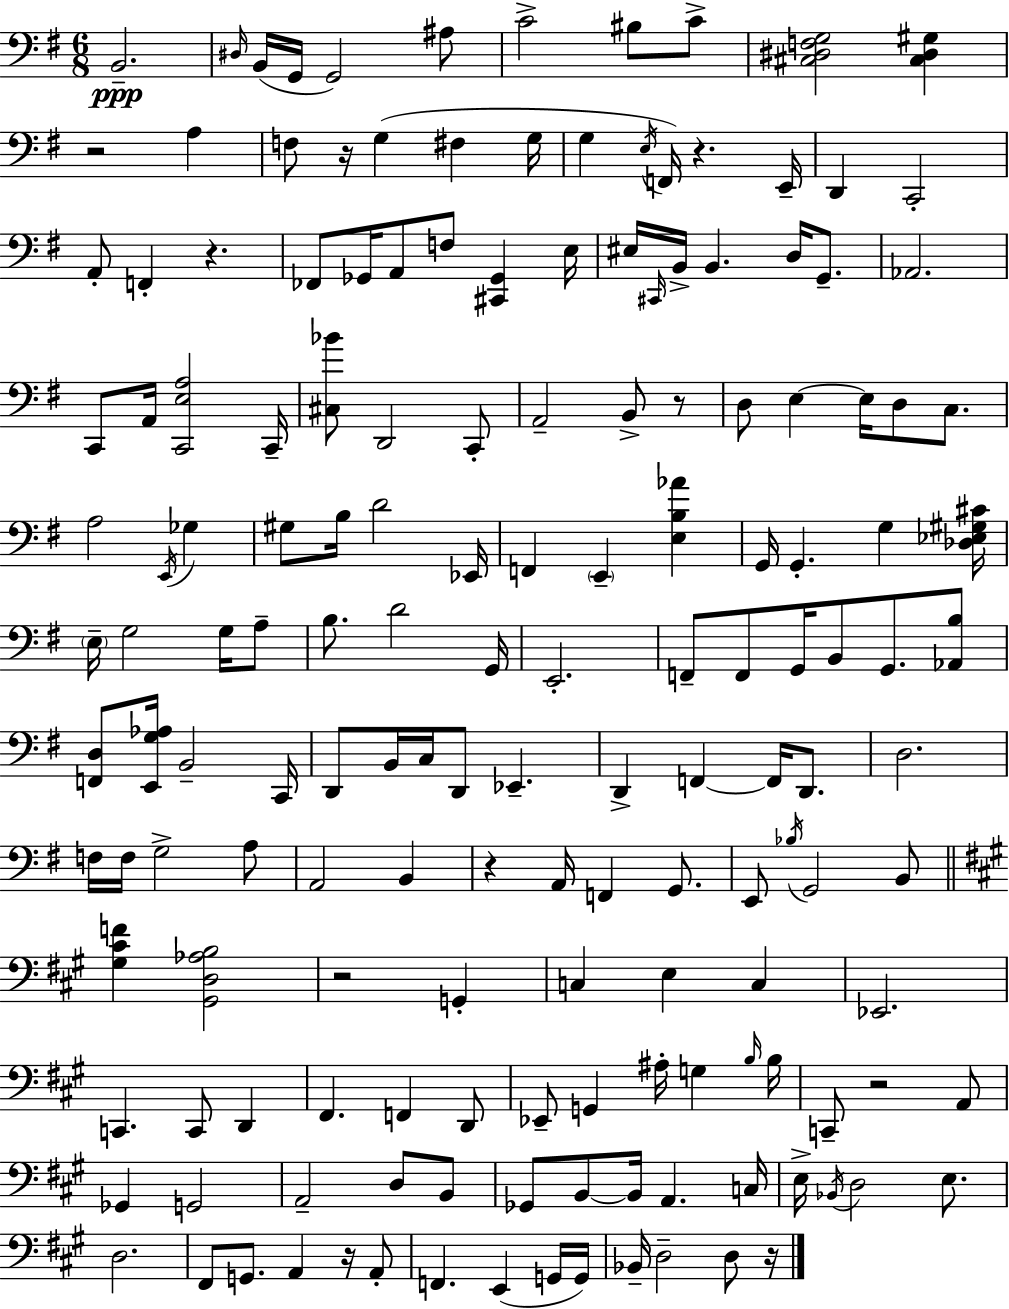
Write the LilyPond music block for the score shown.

{
  \clef bass
  \numericTimeSignature
  \time 6/8
  \key e \minor
  b,2.--\ppp | \grace { dis16 }( b,16 g,16 g,2) ais8 | c'2-> bis8 c'8-> | <cis dis f g>2 <cis dis gis>4 | \break r2 a4 | f8 r16 g4( fis4 g16 | g4 \acciaccatura { e16 } f,16) r4. e,16-- | d,4 c,2-. | \break a,8-. f,4-. r4. | fes,8 ges,16 a,8 f8 <cis, ges,>4 e16 | eis16 \grace { cis,16 } b,16-> b,4. d16 g,8.-- | aes,2. | \break c,8 a,16 <c, e a>2 c,16-- | <cis bes'>8 d,2 c,8-. | a,2-- b,8-> r8 | d8 e4~ e16 d8 c8. | \break a2 \acciaccatura { e,16 } ges4 | gis8 b16 d'2 ees,16 | f,4 \parenthesize e,4-- <e b aes'>4 | g,16 g,4.-. g4 <des ees gis cis'>16 | \break \parenthesize e16-- g2 g16 a8-- | b8. d'2 g,16 | e,2.-. | f,8-- f,8 g,16 b,8 g,8. <aes, b>8 | \break <f, d>8 <e, g aes>16 b,2-- c,16 | d,8 b,16 c16 d,8 ees,4.-- | d,4-> f,4~ f,16 d,8. | d2. | \break f16 f16 g2-> a8 | a,2 b,4 | r4 a,16 f,4 g,8. | e,8 \acciaccatura { bes16 } g,2 b,8 | \break \bar "||" \break \key a \major <gis cis' f'>4 <gis, d aes b>2 | r2 g,4-. | c4 e4 c4 | ees,2. | \break c,4. c,8 d,4 | fis,4. f,4 d,8 | ees,8-- g,4 ais16-. g4 \grace { b16 } b16 | c,8-- r2 a,8 | \break ges,4 g,2 | a,2-- d8 b,8 | ges,8 b,8~ b,16 a,4. c16 | e16-> \acciaccatura { bes,16 } d2 e8. | \break d2. | fis,8 g,8. a,4 r16 a,8-. | f,4. e,4( g,16 g,16) | bes,16-- d2-- d8 r16 | \break \bar "|."
}